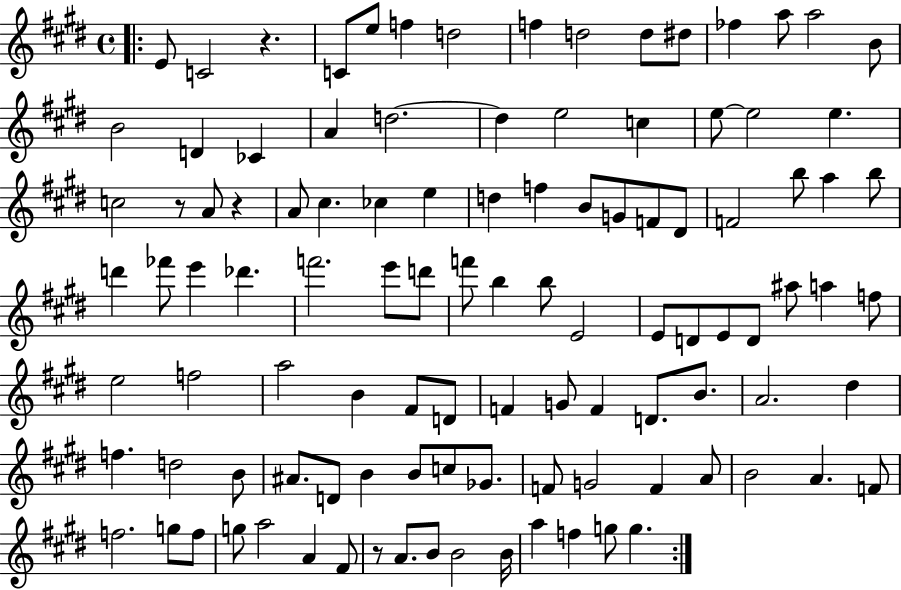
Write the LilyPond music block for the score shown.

{
  \clef treble
  \time 4/4
  \defaultTimeSignature
  \key e \major
  \repeat volta 2 { \bar ".|:" e'8 c'2 r4. | c'8 e''8 f''4 d''2 | f''4 d''2 d''8 dis''8 | fes''4 a''8 a''2 b'8 | \break b'2 d'4 ces'4 | a'4 d''2.~ | d''4 e''2 c''4 | e''8~ e''2 e''4. | \break c''2 r8 a'8 r4 | a'8 cis''4. ces''4 e''4 | d''4 f''4 b'8 g'8 f'8 dis'8 | f'2 b''8 a''4 b''8 | \break d'''4 fes'''8 e'''4 des'''4. | f'''2. e'''8 d'''8 | f'''8 b''4 b''8 e'2 | e'8 d'8 e'8 d'8 ais''8 a''4 f''8 | \break e''2 f''2 | a''2 b'4 fis'8 d'8 | f'4 g'8 f'4 d'8. b'8. | a'2. dis''4 | \break f''4. d''2 b'8 | ais'8. d'8 b'4 b'8 c''8 ges'8. | f'8 g'2 f'4 a'8 | b'2 a'4. f'8 | \break f''2. g''8 f''8 | g''8 a''2 a'4 fis'8 | r8 a'8. b'8 b'2 b'16 | a''4 f''4 g''8 g''4. | \break }
}